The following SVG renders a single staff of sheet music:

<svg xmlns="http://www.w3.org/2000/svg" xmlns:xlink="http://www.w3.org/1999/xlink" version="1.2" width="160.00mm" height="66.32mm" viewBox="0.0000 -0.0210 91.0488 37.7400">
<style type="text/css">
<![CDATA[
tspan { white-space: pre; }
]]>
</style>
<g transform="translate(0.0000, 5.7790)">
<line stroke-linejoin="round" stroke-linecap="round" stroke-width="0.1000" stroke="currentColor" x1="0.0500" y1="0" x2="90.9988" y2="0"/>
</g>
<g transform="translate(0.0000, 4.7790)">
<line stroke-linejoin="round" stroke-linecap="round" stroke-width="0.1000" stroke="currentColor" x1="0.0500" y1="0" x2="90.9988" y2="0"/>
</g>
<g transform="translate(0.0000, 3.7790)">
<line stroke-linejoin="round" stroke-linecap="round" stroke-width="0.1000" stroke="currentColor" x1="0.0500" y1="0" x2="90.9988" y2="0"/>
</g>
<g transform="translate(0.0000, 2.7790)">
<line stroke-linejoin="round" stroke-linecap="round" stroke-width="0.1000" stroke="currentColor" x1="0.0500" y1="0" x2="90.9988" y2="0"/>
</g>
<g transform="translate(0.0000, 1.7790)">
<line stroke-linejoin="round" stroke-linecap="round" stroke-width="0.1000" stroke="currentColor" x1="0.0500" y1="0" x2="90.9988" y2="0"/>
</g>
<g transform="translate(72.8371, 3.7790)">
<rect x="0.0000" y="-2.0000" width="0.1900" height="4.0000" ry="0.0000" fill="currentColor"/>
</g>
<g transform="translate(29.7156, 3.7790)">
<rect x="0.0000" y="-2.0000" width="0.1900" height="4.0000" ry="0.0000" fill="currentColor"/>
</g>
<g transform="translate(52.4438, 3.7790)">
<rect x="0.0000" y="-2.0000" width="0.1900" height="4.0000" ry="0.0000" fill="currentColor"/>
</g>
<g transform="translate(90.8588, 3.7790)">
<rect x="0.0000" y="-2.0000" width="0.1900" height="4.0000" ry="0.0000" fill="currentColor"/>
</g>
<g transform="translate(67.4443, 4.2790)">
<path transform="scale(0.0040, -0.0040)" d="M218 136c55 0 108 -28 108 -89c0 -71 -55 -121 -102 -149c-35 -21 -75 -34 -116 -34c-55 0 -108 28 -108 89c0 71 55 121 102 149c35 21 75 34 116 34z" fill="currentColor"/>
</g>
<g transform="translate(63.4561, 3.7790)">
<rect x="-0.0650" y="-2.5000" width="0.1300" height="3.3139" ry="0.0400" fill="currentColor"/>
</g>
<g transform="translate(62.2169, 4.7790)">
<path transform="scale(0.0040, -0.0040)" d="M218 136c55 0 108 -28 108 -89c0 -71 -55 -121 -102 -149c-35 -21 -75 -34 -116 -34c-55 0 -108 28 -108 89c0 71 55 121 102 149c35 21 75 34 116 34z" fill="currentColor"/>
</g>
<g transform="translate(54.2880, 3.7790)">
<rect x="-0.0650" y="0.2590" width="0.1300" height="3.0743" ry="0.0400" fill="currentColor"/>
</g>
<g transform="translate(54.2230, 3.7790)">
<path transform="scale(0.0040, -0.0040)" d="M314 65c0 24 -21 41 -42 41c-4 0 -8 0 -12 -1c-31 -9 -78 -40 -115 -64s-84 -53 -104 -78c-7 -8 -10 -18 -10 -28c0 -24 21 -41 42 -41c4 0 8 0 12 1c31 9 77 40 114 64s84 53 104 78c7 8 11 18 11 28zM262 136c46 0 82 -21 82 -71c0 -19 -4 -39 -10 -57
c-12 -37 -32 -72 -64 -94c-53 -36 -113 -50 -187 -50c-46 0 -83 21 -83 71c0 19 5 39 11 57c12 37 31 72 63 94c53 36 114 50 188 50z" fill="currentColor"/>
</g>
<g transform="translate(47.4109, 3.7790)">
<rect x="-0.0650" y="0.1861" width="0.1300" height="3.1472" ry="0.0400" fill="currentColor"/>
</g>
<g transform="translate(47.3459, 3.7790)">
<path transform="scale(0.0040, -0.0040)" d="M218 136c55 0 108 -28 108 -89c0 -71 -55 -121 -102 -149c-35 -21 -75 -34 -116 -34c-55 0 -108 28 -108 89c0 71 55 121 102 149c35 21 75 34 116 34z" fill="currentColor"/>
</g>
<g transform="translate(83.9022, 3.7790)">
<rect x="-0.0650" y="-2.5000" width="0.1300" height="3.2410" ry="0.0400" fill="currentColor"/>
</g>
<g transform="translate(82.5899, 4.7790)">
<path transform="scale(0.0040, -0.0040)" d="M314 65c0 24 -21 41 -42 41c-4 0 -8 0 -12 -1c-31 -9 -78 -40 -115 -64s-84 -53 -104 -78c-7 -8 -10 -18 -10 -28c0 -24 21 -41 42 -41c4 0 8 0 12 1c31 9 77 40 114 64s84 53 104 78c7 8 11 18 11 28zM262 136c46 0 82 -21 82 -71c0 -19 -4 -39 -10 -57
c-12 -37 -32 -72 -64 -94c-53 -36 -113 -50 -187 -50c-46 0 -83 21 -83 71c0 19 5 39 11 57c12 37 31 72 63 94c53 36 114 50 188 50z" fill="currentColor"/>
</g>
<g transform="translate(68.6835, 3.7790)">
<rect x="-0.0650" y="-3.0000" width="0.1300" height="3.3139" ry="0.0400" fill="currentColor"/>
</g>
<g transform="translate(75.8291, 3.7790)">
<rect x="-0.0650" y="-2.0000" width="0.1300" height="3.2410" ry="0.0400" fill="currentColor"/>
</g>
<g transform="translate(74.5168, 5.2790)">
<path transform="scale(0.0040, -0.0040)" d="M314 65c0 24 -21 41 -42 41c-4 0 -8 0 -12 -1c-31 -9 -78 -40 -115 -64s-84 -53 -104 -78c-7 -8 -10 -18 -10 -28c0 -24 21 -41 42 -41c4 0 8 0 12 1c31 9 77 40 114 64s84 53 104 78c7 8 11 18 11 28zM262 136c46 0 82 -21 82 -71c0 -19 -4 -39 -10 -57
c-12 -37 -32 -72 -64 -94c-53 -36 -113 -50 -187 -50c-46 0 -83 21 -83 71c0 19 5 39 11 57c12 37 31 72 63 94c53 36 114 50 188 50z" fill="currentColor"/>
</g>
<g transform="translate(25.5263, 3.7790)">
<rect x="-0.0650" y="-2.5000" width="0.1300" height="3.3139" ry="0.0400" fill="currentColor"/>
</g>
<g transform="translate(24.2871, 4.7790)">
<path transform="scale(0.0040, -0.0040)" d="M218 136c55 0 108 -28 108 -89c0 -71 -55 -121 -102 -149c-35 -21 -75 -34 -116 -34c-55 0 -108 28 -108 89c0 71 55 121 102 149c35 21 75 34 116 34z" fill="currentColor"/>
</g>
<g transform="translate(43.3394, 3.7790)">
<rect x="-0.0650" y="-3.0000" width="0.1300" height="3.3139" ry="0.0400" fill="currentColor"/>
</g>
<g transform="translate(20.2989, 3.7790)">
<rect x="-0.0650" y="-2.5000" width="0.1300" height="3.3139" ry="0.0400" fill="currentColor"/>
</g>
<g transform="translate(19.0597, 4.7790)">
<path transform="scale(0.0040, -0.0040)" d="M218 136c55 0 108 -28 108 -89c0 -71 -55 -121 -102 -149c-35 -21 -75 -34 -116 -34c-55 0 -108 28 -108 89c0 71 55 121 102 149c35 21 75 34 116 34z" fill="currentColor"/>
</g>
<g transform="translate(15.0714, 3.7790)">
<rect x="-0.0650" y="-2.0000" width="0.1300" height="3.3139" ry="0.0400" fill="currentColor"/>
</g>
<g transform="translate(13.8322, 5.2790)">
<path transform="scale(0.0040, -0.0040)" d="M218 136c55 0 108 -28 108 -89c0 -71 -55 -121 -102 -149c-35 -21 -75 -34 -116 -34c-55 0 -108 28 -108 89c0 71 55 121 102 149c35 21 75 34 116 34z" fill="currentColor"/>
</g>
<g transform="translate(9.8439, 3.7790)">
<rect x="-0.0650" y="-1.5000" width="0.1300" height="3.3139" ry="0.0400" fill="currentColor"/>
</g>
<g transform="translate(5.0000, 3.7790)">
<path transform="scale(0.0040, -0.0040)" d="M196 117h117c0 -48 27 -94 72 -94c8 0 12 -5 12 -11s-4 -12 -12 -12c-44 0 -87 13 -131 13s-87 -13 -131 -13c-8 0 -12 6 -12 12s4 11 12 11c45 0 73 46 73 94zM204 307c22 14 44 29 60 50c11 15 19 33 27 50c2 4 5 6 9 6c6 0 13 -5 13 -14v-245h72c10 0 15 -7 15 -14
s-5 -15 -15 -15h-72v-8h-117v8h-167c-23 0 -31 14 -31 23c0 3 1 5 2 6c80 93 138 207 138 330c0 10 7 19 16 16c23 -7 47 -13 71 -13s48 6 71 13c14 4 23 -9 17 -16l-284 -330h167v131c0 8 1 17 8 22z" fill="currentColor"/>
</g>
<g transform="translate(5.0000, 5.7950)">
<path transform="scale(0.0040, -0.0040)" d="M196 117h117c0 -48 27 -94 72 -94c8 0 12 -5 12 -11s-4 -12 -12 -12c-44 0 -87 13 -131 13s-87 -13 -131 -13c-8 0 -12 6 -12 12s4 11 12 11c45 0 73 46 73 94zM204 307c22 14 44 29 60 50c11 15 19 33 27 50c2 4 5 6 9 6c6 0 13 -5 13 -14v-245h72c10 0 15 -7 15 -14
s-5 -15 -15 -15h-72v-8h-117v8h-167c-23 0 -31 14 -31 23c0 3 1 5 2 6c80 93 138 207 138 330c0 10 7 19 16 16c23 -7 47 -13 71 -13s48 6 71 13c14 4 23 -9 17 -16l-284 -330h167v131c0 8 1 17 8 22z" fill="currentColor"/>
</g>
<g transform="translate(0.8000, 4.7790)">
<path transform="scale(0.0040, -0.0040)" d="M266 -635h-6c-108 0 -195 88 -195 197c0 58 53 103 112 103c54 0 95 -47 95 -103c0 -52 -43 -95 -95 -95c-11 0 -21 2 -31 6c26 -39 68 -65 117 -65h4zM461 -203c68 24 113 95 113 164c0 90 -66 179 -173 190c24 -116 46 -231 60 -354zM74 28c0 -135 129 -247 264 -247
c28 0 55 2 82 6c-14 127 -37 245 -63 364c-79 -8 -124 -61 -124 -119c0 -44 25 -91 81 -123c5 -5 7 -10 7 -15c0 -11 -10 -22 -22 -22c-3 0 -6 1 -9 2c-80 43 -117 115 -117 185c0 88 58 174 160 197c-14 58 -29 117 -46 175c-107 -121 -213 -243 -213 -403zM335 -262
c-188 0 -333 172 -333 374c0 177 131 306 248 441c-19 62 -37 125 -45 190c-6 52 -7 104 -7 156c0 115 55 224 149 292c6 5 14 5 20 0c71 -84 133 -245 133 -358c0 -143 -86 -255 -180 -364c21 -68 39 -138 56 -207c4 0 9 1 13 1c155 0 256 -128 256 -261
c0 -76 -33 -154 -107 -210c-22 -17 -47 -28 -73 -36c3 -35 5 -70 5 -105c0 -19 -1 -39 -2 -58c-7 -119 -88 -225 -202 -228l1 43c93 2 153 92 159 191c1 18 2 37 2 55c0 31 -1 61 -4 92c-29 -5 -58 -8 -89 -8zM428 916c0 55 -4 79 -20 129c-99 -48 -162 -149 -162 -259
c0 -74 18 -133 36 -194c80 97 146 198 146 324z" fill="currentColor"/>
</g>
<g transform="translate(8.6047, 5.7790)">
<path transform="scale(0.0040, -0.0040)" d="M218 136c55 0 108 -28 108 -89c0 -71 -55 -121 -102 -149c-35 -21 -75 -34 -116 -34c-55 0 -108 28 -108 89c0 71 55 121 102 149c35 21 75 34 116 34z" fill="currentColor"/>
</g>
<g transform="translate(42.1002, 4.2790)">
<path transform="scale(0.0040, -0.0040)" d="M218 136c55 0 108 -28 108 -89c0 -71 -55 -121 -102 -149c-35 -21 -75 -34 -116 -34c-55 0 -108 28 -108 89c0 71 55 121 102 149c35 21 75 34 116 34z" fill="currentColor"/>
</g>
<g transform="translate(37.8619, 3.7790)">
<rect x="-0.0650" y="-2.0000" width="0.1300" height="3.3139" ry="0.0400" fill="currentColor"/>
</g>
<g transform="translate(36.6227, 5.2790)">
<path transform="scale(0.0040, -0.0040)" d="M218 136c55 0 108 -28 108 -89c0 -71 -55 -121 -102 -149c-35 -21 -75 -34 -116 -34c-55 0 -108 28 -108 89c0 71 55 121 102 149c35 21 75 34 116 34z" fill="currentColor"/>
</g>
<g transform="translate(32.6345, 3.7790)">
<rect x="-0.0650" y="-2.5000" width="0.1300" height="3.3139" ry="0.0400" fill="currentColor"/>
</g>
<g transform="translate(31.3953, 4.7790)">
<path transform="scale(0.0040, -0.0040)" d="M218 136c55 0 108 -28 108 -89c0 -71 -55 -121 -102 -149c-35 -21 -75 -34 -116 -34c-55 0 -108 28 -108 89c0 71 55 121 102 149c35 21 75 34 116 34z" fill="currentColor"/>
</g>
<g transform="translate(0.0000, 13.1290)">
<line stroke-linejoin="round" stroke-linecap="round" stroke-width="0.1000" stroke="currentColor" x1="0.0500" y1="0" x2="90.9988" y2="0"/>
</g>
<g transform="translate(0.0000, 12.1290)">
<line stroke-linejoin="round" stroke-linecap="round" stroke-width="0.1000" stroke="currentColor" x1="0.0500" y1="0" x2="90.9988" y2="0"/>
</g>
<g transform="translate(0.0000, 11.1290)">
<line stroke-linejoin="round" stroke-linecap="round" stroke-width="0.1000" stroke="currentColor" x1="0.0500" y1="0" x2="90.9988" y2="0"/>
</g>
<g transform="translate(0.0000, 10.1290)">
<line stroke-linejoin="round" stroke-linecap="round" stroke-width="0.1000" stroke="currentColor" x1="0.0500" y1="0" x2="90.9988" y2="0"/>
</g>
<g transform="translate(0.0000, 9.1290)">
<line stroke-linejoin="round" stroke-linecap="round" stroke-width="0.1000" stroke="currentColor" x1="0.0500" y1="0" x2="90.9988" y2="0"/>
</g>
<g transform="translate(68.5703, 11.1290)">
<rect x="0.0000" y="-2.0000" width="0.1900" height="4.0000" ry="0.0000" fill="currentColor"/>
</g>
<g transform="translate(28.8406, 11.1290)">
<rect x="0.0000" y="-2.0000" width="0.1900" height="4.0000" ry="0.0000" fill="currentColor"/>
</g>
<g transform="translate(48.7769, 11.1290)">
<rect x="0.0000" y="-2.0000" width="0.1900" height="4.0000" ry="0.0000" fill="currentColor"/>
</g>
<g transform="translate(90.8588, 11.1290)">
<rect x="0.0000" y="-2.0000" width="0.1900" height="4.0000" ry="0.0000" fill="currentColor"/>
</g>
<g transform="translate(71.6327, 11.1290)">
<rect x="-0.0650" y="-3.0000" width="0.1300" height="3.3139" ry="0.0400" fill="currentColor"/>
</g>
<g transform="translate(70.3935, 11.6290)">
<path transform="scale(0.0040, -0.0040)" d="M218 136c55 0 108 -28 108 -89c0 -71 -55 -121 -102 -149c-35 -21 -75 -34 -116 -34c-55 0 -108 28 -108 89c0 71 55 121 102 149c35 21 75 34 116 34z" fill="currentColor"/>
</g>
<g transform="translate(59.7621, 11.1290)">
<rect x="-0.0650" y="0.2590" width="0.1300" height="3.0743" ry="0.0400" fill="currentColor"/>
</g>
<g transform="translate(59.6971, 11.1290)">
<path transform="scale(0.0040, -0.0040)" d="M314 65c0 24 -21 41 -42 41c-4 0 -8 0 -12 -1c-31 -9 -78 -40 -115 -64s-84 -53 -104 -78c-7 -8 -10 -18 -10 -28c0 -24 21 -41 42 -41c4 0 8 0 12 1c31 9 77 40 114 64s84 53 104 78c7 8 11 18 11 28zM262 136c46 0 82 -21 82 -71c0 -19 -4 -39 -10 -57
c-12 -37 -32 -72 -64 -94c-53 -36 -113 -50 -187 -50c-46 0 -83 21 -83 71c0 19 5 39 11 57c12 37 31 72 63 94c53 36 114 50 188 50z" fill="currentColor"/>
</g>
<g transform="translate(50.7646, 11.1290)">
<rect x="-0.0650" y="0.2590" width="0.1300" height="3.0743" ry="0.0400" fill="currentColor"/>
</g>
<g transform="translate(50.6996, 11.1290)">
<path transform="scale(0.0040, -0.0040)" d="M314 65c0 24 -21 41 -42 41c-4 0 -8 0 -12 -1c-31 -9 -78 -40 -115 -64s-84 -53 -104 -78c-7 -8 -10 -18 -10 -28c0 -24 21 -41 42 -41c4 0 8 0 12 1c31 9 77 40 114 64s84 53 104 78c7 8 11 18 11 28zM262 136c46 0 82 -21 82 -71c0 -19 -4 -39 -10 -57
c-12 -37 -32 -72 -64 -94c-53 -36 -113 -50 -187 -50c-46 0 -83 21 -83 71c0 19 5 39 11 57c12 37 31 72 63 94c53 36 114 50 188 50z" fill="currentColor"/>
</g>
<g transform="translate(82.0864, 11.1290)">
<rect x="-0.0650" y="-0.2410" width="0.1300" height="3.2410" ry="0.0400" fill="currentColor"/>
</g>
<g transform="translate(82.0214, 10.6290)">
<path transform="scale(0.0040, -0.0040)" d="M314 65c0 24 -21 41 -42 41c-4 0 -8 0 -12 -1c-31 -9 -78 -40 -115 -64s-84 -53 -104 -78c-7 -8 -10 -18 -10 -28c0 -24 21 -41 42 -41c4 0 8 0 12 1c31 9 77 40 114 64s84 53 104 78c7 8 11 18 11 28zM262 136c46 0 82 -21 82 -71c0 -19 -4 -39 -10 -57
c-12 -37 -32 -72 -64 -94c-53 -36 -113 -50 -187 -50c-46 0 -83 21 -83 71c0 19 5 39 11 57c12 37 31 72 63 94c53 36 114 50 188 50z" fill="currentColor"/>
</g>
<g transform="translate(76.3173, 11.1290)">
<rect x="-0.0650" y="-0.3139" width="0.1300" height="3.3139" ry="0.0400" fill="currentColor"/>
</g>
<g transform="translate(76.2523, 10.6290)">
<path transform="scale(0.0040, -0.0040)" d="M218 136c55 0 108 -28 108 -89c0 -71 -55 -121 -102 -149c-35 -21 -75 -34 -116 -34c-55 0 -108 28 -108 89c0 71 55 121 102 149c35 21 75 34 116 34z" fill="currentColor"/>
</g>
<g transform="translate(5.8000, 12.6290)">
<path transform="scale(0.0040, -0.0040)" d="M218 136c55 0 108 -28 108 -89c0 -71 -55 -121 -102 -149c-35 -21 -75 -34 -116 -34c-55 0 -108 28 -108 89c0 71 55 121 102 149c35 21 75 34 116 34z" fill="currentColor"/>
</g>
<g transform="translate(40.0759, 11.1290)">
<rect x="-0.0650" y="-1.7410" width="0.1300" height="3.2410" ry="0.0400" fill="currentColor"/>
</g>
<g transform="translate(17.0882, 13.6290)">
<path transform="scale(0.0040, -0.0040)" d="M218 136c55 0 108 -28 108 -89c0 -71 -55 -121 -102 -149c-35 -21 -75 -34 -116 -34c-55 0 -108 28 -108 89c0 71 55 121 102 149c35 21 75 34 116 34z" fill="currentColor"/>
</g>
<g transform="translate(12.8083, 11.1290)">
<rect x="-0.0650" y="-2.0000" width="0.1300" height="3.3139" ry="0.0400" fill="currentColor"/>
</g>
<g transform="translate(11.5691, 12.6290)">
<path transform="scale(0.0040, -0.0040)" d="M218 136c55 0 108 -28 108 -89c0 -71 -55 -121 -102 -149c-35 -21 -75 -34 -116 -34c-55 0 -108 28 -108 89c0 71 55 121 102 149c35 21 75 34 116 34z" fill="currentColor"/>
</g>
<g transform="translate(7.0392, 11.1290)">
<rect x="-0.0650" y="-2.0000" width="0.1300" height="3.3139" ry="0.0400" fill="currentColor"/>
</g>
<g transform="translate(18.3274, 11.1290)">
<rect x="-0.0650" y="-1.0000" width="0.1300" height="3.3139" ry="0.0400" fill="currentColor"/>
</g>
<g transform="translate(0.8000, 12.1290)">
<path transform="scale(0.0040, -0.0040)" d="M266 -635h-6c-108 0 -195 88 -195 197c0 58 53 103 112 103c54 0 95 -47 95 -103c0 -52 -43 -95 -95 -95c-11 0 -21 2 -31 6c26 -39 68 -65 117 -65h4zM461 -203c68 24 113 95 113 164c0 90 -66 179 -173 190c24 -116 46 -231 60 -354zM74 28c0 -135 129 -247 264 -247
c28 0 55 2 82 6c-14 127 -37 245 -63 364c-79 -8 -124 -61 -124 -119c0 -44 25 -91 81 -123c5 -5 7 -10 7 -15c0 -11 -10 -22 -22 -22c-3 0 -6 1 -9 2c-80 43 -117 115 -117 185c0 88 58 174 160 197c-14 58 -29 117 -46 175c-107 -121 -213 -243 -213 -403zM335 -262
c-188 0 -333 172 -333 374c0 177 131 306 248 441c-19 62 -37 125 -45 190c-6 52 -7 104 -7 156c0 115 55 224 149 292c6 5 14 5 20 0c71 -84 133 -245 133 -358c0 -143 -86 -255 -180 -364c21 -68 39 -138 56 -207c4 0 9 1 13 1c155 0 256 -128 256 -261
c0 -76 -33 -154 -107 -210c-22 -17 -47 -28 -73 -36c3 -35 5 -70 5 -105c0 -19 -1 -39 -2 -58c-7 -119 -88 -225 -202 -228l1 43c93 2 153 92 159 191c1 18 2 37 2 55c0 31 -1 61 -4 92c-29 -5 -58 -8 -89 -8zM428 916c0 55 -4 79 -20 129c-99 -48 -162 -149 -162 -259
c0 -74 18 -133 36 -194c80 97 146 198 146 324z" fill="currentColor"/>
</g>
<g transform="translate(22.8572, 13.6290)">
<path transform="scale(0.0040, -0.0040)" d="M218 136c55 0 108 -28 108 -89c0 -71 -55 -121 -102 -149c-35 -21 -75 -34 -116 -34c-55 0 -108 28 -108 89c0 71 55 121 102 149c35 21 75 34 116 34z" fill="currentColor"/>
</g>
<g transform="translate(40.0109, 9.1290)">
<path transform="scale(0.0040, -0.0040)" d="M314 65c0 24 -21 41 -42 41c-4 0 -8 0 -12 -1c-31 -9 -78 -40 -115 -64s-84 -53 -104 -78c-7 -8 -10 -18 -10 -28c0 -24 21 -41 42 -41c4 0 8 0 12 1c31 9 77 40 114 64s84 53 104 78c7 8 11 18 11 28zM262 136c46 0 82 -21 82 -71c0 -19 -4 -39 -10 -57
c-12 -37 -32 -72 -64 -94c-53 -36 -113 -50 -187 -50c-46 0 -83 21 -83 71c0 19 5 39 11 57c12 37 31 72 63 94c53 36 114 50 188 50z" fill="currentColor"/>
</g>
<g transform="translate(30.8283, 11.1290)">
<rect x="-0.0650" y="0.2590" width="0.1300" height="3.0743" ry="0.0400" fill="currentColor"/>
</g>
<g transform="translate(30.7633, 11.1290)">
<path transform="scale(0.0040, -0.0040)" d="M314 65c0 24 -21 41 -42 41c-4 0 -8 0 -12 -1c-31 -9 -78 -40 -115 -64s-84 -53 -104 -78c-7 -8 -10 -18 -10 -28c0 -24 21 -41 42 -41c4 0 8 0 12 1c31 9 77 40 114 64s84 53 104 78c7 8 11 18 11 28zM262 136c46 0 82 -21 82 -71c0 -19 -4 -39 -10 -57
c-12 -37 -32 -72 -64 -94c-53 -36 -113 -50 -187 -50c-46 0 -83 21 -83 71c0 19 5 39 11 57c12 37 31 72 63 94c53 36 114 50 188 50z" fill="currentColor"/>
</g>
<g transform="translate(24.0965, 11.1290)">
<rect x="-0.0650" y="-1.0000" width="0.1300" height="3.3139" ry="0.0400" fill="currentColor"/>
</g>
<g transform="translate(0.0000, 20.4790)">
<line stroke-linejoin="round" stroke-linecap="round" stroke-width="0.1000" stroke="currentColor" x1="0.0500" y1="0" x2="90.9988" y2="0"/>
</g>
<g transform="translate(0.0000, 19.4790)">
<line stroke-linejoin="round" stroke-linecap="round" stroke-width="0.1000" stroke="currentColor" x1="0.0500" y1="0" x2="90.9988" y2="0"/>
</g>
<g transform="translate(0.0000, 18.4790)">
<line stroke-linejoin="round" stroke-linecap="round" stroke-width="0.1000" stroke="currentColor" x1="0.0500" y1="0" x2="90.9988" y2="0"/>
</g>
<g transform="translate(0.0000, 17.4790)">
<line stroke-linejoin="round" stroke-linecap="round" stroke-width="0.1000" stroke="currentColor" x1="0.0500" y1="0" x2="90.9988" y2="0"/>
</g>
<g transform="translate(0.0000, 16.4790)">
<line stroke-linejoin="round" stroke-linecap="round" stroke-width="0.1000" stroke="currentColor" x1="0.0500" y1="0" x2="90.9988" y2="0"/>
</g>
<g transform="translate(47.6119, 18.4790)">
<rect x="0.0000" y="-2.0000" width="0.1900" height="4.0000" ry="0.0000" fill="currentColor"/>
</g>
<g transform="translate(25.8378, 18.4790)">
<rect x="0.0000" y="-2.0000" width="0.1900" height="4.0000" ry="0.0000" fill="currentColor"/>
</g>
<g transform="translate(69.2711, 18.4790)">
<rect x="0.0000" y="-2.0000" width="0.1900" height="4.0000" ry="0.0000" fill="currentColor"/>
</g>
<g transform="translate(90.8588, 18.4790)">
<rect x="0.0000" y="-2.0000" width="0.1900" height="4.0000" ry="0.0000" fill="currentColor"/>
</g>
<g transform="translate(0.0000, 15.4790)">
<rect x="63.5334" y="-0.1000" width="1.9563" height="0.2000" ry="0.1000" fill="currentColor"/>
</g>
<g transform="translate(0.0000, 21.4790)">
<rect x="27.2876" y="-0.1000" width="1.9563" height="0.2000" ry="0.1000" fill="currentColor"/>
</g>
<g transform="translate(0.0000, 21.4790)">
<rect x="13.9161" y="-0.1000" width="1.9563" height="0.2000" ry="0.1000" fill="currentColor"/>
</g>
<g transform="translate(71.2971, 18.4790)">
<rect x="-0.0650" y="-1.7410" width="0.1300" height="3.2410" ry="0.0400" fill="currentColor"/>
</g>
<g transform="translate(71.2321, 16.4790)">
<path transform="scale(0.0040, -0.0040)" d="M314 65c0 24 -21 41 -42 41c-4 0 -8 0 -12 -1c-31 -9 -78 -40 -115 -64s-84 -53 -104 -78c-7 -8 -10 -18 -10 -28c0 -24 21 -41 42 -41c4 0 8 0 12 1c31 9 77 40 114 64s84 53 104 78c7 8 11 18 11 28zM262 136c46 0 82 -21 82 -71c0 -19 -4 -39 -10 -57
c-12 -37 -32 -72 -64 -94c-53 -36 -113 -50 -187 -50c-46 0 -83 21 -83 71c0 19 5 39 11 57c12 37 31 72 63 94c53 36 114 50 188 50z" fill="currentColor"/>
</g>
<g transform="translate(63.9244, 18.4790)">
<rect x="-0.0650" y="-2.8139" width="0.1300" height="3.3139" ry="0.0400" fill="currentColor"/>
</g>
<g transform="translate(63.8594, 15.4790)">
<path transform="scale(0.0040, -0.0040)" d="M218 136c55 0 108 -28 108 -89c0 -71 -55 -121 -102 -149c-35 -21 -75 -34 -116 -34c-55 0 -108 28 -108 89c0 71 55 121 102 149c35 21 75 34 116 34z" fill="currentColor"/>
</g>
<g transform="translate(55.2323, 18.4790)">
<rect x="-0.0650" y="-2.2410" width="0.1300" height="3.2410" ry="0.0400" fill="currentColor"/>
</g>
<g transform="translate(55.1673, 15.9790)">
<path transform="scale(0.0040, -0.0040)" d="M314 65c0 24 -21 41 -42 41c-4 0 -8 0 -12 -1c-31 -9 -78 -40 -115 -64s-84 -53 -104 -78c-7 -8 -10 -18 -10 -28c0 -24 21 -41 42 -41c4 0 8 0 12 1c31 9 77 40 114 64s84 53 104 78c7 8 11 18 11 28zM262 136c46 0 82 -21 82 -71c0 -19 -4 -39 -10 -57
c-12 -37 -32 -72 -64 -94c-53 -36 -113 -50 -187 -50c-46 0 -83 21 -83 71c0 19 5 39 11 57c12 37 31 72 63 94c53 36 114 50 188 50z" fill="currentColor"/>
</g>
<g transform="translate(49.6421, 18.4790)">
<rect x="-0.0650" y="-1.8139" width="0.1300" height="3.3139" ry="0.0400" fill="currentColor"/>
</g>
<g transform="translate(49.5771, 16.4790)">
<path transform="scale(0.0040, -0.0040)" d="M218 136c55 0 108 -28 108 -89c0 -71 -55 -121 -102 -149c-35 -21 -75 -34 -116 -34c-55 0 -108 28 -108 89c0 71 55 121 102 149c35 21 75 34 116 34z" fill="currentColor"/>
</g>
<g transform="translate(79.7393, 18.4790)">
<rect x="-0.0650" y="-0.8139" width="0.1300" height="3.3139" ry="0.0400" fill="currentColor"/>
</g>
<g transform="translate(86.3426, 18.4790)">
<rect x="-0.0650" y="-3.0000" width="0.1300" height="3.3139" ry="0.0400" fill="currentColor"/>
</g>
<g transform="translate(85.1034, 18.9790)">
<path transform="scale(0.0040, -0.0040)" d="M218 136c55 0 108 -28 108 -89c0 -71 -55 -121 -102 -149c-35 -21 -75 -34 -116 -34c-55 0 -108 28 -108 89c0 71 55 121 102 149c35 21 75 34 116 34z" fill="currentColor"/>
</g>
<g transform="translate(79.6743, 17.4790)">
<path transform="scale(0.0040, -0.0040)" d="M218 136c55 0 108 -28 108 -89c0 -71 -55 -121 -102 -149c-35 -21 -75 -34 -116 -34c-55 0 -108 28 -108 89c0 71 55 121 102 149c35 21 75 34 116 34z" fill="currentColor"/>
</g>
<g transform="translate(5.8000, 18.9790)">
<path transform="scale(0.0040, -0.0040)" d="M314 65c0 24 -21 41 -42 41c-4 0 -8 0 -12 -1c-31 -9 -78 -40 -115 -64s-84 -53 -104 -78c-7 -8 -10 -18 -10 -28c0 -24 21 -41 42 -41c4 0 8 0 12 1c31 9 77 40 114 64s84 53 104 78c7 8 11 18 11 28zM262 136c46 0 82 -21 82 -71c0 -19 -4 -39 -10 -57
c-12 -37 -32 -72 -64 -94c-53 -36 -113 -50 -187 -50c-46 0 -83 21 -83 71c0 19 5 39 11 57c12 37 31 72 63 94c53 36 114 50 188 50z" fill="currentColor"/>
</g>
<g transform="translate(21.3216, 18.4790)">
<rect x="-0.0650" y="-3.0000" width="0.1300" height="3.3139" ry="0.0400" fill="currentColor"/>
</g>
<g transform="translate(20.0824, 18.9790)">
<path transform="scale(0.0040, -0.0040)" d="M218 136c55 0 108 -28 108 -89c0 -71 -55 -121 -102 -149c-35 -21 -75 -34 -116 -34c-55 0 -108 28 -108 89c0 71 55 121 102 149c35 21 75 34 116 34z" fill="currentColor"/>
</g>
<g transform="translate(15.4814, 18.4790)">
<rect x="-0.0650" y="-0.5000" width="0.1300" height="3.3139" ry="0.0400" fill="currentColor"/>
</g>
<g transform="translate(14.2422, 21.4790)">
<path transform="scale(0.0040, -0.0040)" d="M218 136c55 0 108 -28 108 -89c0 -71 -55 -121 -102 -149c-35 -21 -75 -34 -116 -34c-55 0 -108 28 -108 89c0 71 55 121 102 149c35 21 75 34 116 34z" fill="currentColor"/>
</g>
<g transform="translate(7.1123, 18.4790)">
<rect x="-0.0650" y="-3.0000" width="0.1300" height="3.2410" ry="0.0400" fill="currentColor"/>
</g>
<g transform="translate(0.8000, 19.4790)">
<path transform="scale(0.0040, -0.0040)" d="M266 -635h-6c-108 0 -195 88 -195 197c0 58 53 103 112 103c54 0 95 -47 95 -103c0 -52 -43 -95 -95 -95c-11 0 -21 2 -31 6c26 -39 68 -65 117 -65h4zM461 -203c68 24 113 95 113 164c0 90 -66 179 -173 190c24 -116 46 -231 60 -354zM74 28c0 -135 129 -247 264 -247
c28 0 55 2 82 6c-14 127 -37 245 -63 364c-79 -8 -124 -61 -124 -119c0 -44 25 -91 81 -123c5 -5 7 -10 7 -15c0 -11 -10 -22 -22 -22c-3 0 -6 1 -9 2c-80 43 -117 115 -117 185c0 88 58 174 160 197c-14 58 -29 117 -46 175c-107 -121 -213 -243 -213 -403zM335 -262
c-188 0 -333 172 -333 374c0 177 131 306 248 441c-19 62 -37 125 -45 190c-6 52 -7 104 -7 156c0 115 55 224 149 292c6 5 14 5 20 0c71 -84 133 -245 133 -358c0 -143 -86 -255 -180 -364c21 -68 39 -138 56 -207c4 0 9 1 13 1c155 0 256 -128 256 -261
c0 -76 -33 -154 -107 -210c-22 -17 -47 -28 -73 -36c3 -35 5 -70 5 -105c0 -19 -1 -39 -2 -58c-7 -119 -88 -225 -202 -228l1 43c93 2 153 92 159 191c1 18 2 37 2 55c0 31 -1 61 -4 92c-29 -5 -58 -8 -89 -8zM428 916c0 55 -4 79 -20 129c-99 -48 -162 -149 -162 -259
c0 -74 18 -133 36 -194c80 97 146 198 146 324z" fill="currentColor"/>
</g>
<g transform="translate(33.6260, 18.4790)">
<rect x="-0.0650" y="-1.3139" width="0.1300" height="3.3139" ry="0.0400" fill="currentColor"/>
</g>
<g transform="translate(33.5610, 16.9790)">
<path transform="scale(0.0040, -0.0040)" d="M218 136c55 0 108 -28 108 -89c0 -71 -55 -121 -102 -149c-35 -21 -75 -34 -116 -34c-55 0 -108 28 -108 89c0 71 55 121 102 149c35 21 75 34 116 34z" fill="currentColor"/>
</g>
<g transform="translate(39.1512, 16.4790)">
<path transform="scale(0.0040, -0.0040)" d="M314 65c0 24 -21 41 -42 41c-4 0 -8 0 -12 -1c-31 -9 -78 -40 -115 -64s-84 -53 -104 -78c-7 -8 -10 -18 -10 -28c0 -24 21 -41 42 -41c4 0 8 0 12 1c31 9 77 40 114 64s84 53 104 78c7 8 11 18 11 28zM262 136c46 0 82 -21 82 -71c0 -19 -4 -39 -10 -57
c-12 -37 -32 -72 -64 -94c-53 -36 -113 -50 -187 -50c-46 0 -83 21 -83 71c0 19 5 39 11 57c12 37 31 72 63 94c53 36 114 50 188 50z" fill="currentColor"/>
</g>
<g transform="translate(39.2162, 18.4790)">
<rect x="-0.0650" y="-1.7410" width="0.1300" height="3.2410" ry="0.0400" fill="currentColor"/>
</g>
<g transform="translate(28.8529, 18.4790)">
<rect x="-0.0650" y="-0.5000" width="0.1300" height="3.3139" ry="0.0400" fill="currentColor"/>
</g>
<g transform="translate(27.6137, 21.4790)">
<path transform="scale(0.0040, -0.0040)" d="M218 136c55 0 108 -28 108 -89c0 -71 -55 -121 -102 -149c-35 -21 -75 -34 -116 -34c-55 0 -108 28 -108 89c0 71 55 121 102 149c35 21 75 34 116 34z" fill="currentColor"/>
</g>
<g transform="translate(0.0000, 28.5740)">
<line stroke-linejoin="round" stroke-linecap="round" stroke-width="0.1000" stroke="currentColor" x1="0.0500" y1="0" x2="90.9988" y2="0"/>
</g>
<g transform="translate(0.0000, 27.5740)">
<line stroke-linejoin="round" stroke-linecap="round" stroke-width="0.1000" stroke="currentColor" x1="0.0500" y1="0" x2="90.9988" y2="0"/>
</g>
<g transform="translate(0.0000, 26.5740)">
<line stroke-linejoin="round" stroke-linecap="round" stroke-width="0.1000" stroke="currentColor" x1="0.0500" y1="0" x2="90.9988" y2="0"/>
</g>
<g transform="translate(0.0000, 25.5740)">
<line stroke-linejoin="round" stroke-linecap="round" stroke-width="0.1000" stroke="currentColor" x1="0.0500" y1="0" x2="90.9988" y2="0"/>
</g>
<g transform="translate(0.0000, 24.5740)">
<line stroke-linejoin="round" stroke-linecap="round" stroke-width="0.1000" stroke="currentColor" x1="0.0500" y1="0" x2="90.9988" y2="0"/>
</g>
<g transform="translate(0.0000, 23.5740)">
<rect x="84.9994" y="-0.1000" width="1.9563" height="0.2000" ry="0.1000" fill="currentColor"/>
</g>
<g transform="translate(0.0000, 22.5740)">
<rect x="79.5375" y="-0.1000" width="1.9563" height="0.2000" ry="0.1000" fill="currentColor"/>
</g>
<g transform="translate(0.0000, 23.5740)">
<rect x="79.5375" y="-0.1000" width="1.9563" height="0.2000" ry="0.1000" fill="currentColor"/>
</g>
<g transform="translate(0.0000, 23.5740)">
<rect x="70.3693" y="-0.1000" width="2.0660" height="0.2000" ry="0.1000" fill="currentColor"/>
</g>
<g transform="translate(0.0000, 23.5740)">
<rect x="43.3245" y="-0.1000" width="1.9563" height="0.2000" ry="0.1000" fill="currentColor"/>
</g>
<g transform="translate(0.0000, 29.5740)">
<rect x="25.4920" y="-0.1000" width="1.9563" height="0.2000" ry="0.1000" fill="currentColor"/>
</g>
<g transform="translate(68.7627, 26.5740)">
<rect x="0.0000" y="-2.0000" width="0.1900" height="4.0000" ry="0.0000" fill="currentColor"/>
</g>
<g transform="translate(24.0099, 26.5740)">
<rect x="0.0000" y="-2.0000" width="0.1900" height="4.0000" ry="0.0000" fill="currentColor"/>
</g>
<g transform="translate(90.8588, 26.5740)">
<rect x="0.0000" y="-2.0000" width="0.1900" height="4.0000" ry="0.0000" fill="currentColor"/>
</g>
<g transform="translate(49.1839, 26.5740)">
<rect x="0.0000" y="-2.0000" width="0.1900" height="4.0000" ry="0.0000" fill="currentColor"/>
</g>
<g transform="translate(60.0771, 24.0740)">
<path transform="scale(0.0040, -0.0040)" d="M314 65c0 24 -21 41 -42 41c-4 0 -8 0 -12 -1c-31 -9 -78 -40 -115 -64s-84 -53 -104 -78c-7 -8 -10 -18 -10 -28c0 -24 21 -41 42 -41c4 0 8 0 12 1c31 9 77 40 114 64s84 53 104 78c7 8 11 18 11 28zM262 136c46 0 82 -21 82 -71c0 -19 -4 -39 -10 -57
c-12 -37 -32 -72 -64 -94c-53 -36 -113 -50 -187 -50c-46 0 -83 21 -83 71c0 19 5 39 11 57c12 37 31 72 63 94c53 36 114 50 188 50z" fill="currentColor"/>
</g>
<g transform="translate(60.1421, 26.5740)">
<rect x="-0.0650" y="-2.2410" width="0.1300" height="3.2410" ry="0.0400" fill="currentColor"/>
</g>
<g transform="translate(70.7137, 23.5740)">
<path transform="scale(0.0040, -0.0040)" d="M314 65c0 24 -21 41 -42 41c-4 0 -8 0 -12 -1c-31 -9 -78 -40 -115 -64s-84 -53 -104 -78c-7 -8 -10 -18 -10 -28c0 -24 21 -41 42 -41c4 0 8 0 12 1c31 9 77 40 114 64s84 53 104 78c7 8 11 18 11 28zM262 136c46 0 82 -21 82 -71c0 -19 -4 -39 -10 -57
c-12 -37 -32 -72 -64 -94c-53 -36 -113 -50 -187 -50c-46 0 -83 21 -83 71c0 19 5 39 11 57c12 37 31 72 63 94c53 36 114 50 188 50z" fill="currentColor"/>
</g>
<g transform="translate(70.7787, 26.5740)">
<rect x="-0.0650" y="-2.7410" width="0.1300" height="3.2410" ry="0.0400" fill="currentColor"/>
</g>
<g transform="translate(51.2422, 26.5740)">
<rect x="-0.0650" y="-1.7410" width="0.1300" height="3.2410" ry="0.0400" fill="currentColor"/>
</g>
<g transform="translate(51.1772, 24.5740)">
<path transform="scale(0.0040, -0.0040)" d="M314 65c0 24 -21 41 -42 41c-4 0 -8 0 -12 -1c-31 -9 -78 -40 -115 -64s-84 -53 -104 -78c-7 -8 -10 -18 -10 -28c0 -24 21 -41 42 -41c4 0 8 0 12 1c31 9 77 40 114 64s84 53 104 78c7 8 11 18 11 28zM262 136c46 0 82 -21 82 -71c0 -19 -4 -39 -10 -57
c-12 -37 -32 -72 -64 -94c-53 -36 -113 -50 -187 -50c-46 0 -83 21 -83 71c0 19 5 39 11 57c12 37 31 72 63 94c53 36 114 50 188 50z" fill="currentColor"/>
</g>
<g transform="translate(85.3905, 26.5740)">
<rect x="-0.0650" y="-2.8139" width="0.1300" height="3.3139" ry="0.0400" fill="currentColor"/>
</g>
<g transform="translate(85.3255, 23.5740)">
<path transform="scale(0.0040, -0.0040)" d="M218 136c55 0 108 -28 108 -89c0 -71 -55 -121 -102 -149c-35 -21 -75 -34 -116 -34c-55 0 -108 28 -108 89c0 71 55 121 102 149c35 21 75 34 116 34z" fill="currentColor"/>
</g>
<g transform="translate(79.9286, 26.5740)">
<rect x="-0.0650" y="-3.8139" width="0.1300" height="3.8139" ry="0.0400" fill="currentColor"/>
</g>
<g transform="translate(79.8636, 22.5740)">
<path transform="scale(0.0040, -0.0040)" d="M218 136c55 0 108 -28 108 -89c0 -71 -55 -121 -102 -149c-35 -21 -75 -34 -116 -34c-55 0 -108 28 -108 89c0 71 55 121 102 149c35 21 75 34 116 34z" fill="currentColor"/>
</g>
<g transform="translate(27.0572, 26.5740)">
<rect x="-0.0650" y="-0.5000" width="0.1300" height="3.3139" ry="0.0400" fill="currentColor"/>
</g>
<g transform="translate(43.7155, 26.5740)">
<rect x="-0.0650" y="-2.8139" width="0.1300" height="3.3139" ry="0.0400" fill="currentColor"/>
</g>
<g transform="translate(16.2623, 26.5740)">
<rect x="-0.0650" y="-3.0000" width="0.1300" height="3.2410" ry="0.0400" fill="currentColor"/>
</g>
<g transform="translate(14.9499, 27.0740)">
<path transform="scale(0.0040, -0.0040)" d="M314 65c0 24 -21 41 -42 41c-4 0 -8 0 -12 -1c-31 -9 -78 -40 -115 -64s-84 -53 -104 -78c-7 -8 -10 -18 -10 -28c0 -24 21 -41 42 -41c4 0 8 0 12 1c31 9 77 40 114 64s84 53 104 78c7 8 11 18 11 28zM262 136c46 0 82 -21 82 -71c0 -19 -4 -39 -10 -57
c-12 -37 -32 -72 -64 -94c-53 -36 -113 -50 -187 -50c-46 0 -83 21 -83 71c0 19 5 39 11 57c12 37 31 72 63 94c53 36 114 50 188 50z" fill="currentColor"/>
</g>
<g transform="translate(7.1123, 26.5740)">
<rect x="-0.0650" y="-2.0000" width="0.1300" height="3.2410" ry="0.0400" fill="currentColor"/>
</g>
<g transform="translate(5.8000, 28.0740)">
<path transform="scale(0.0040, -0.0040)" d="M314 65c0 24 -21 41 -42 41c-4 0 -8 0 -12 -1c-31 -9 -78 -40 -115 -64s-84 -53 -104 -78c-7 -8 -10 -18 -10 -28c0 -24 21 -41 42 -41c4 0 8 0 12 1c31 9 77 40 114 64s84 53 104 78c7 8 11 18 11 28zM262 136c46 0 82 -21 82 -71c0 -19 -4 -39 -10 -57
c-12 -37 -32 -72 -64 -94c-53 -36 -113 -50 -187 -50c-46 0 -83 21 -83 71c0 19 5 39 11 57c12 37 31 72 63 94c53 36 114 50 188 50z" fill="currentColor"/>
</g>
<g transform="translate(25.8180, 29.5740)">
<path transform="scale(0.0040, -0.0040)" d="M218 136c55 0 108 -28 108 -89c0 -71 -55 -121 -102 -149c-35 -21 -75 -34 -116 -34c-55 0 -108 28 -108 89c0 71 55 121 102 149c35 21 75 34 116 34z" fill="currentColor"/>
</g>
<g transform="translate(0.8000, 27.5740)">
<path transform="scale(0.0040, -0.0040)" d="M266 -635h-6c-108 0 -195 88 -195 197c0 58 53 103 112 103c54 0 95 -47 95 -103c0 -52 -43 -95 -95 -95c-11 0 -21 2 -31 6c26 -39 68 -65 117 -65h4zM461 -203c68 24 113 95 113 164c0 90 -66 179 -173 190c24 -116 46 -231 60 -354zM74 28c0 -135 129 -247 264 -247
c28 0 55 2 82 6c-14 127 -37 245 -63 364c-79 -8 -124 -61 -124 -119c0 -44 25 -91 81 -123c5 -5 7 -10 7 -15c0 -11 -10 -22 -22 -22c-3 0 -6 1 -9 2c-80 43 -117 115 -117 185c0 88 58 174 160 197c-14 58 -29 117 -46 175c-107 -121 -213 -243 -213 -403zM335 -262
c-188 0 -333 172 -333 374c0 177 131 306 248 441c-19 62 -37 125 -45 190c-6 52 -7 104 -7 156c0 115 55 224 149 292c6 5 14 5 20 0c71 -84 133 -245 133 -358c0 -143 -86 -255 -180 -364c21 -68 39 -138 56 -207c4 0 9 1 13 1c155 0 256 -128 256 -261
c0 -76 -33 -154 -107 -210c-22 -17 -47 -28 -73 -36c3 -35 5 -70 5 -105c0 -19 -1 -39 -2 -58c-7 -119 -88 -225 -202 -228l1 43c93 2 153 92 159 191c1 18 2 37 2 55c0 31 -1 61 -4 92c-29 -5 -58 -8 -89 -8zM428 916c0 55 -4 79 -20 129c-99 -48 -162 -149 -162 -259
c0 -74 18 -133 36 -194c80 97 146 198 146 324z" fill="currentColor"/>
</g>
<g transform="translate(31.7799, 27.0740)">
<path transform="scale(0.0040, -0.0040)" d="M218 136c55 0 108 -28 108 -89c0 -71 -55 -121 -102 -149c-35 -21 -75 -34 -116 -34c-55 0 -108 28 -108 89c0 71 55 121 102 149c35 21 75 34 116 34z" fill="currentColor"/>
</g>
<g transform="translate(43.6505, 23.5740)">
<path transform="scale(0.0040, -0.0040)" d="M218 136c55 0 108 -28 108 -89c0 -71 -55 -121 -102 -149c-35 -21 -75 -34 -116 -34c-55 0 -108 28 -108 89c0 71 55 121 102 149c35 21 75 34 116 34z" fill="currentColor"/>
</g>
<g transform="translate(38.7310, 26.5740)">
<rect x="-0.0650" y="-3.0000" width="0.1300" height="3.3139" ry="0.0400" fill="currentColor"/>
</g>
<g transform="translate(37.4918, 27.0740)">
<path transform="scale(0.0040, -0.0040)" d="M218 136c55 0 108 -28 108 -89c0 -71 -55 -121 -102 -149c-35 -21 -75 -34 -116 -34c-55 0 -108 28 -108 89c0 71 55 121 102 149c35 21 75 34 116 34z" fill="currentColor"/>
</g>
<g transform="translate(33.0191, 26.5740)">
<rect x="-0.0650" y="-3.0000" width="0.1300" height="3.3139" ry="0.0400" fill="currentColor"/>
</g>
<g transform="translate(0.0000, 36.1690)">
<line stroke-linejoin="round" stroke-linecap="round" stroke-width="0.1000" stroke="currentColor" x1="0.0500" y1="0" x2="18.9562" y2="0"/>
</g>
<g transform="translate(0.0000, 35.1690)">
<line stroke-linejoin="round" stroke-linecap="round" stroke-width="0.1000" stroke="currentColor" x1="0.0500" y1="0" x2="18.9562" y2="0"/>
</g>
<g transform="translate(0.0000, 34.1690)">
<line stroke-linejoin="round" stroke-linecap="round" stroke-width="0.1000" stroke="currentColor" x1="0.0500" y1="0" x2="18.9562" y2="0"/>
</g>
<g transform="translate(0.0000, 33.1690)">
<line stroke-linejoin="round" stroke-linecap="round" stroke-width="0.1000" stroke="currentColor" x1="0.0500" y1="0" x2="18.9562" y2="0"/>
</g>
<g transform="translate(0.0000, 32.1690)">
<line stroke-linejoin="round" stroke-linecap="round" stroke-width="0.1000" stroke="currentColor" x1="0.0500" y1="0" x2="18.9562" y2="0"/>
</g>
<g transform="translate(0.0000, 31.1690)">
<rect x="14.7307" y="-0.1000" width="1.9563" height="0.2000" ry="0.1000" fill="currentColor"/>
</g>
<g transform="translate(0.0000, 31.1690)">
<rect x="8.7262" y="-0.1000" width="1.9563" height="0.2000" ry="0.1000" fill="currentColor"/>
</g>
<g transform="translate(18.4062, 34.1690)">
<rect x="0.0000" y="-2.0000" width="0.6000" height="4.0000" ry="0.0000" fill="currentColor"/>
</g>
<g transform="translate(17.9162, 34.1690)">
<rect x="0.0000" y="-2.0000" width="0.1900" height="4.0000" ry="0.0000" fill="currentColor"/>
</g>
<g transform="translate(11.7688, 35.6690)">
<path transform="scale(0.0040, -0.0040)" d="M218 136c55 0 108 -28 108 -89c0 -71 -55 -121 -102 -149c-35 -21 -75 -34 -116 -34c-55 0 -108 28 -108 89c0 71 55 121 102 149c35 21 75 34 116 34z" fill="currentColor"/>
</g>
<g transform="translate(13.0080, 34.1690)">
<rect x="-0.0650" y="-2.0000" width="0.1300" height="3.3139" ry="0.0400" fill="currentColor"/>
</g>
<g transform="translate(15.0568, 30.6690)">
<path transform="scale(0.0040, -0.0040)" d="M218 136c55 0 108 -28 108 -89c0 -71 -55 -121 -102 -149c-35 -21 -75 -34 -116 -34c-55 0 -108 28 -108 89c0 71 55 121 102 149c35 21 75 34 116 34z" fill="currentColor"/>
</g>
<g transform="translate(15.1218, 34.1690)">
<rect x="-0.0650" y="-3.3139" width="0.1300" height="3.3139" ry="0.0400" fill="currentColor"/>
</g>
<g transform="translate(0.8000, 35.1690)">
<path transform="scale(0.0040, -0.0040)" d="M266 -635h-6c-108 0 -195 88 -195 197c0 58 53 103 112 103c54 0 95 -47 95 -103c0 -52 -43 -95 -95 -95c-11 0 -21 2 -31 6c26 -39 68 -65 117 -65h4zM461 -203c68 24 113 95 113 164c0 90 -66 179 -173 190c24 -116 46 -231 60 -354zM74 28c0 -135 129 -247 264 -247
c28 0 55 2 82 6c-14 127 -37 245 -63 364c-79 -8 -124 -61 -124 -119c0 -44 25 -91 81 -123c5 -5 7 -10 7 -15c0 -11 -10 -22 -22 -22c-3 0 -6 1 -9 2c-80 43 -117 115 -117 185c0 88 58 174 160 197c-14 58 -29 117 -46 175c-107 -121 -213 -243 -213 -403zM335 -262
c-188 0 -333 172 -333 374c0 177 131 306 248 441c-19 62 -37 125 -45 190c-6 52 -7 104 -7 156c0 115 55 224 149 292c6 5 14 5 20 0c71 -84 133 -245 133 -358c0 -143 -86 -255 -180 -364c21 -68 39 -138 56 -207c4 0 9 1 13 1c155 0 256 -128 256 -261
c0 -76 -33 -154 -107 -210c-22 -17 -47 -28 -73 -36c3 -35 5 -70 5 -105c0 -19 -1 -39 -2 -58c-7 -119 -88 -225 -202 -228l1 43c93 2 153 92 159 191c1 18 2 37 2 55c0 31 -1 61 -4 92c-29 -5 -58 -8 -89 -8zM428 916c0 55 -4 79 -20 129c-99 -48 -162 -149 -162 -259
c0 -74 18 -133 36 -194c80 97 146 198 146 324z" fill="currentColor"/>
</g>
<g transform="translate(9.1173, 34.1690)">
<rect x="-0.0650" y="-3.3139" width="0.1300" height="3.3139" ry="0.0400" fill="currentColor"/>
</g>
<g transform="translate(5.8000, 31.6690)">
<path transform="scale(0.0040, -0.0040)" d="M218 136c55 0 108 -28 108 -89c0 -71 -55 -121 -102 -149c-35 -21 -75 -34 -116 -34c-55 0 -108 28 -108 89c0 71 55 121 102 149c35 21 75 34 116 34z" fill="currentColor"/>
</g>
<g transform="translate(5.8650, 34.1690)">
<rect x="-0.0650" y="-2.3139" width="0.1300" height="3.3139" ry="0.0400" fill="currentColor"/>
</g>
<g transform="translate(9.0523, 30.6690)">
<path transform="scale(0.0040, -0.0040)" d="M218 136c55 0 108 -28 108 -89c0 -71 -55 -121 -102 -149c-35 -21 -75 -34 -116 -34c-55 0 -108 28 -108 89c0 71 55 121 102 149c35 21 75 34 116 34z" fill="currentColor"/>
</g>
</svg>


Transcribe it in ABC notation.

X:1
T:
M:4/4
L:1/8
K:C
E2 F2 G2 G2 | G2 F2 A2 B2 | B4 G2 A2 | F4 G4 |
F2 F2 D2 D2 | B4 f4 | B4 B4 | A2 c2 c4 |
A4 C2 A2 | C2 e2 f4 | f2 g4 a2 | f4 d2 A2 |
F4 A4 | C2 A2 A2 a2 | f4 g4 | a4 c'2 a2 |
g2 b2 F2 b2 |]